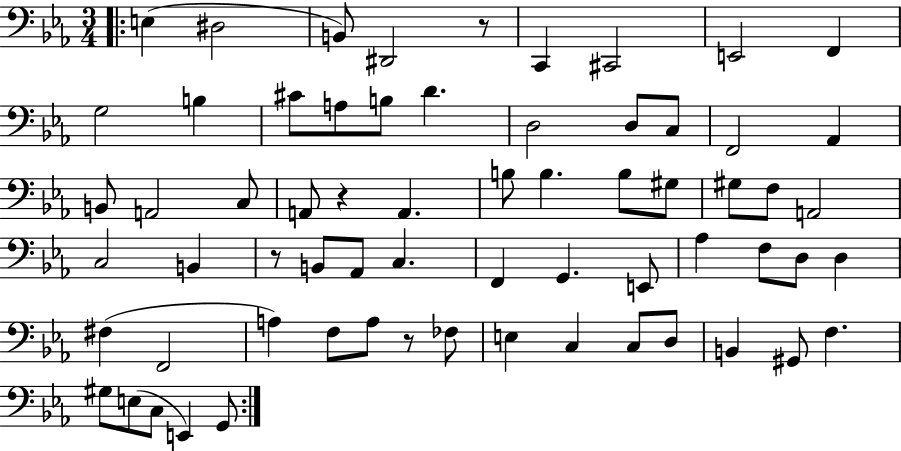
E3/q D#3/h B2/e D#2/h R/e C2/q C#2/h E2/h F2/q G3/h B3/q C#4/e A3/e B3/e D4/q. D3/h D3/e C3/e F2/h Ab2/q B2/e A2/h C3/e A2/e R/q A2/q. B3/e B3/q. B3/e G#3/e G#3/e F3/e A2/h C3/h B2/q R/e B2/e Ab2/e C3/q. F2/q G2/q. E2/e Ab3/q F3/e D3/e D3/q F#3/q F2/h A3/q F3/e A3/e R/e Fb3/e E3/q C3/q C3/e D3/e B2/q G#2/e F3/q. G#3/e E3/e C3/e E2/q G2/e